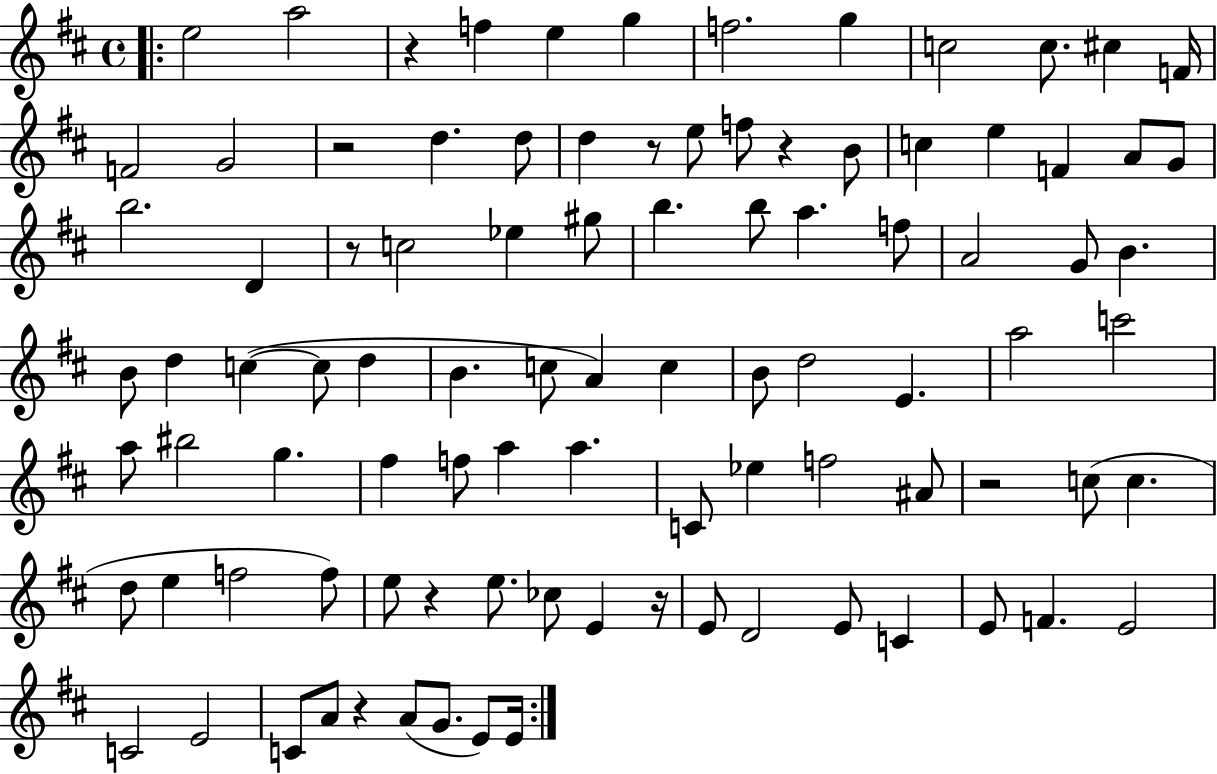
X:1
T:
M:C
L:1/8
K:D
|: e4 a4 | z2 =f2 e2 g2 | =f6 g2 | =c4 =c3/2 ^c2 =F/2 |
=F4 G4 | z4 d3 d | d2 z e =f z2 B | =c2 e2 =F2 A G |
b6 D2 | z =c4 _e2 ^g | b3 b a3 =f | A4 G B3 |
B d2 (=c2- =c d2 | B3 =c A2) =c2 | B d4 E3 | a4 =c'4 |
a ^b4 g3 | f2 =f a2 a3 | =C _e2 =f4 ^A | z4 (=c =c3 |
d e2 =f4 =f) | e z2 e3/2 _c E2 z/2 | E D4 E =C2 | E =F3 E4 |
=C4 E4 | =C A z2 (A G3/2 E) E/2 :|